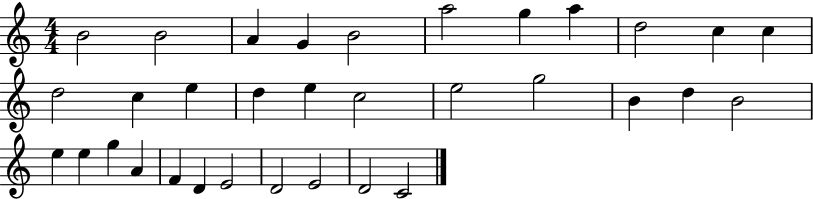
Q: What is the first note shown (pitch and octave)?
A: B4